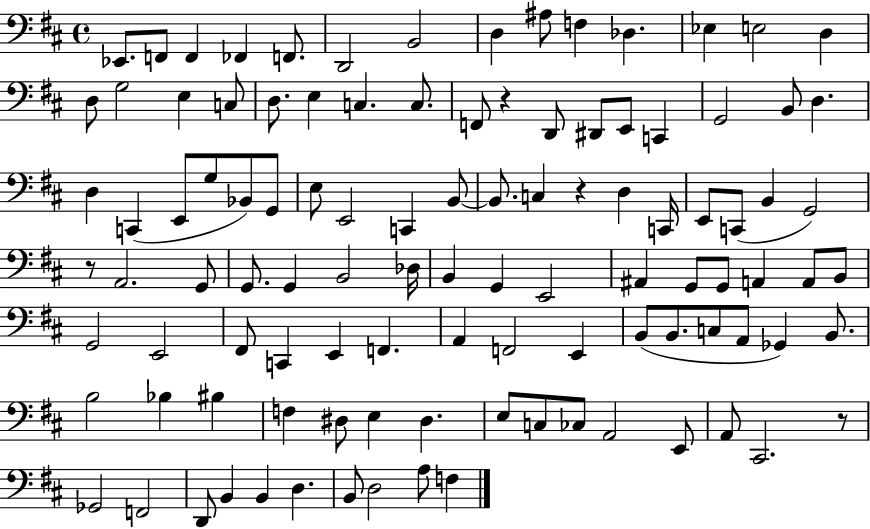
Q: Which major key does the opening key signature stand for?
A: D major